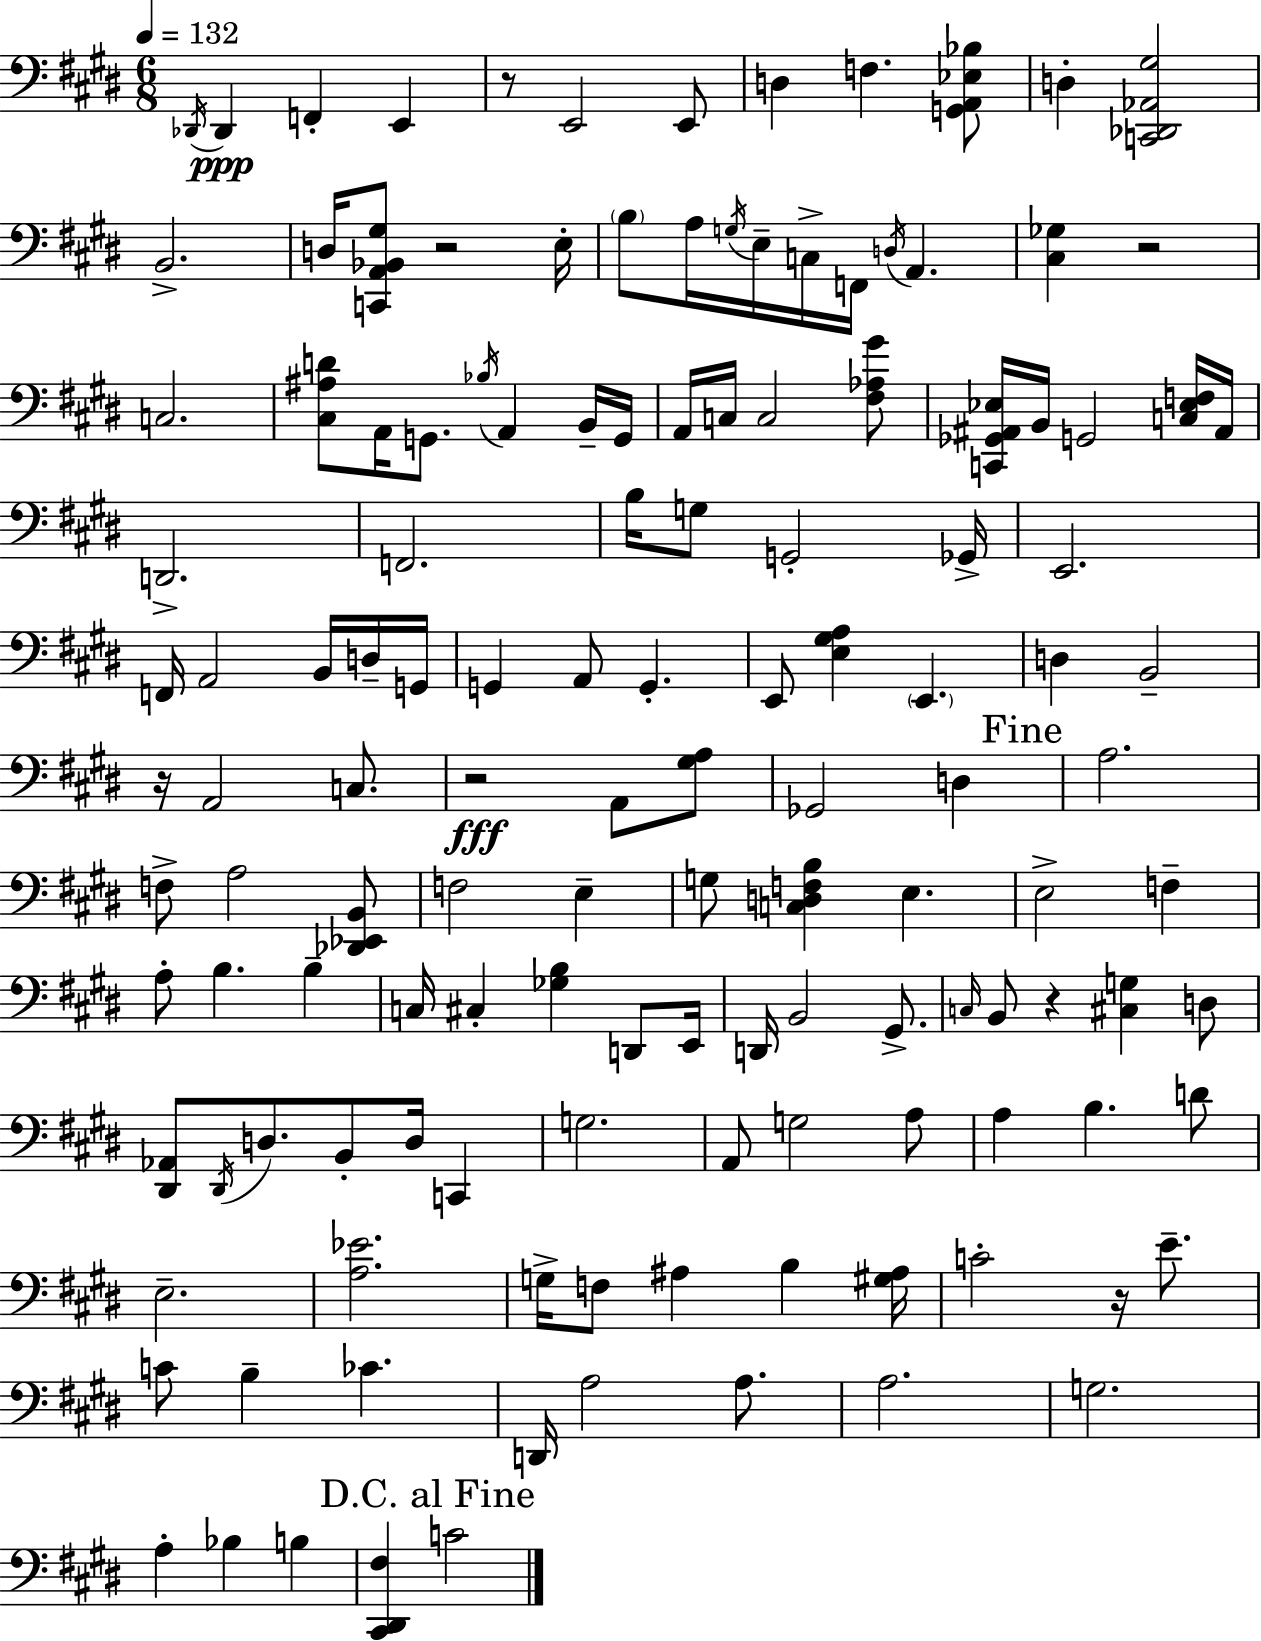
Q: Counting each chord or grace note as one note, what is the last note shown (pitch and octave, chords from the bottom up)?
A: C4